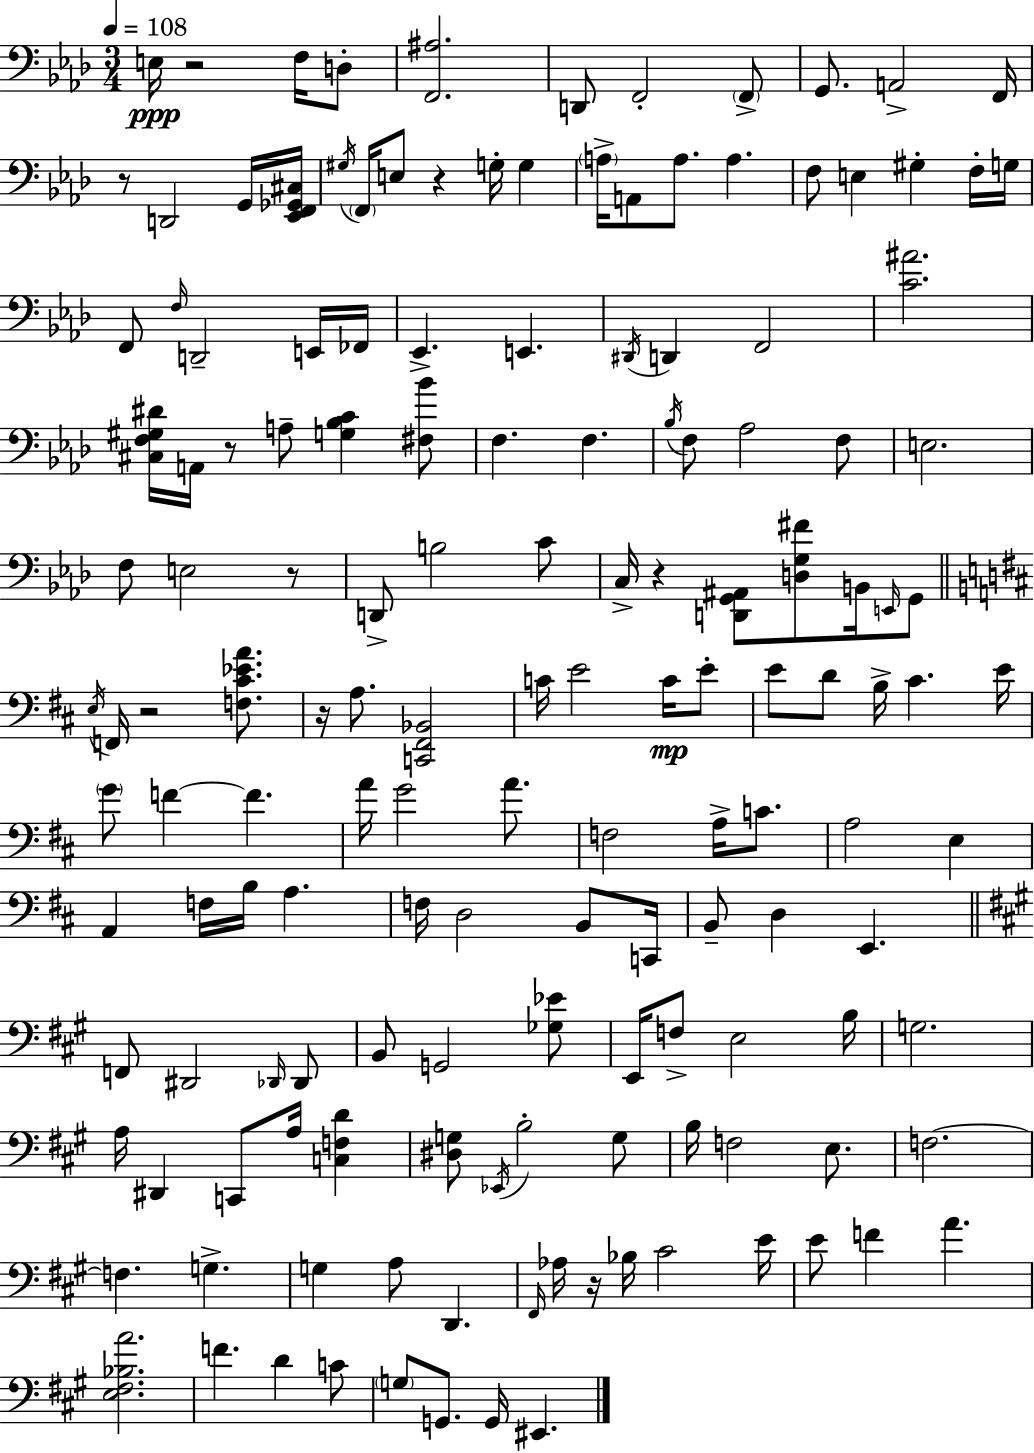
{
  \clef bass
  \numericTimeSignature
  \time 3/4
  \key aes \major
  \tempo 4 = 108
  e16\ppp r2 f16 d8-. | <f, ais>2. | d,8 f,2-. \parenthesize f,8-> | g,8. a,2-> f,16 | \break r8 d,2 g,16 <ees, f, ges, cis>16 | \acciaccatura { gis16 } \parenthesize f,16 e8 r4 g16-. g4 | \parenthesize a16-> a,8 a8. a4. | f8 e4 gis4-. f16-. g16 | \break f,8 \grace { f16 } d,2-- e,16 fes,16 | ees,4.-> e,4. | \acciaccatura { dis,16 } d,4 f,2 | <c' ais'>2. | \break <cis f gis dis'>16 a,16 r8 a8-- <g bes c'>4 <fis bes'>8 | f4. f4. | \acciaccatura { bes16 } f8 aes2 f8 | e2. | \break f8 e2 r8 | d,8-> b2 c'8 | c16-> r4 <d, g, ais,>8 <d g fis'>8 b,16 \grace { e,16 } g,8 | \bar "||" \break \key d \major \acciaccatura { e16 } f,16 r2 <f cis' ees' a'>8. | r16 a8. <c, fis, bes,>2 | c'16 e'2 c'16\mp e'8-. | e'8 d'8 b16-> cis'4. e'16 | \break \parenthesize g'8 f'4~ f'4. | a'16 g'2 a'8. | f2 a16-> c'8. | a2 e4 | \break a,4 f16 b16 a4. | f16 d2 b,8 c,16 | b,8-- d4 e,4. | \bar "||" \break \key a \major f,8 dis,2 \grace { des,16 } des,8 | b,8 g,2 <ges ees'>8 | e,16 f8-> e2 b16 | g2. | \break a16 dis,4 c,8 a16 <c f d'>4 | <dis g>8 \acciaccatura { ees,16 } b2-. g8 | b16 f2 e8. | f2.~ | \break f4. g4.-> | g4 a8 d,4. | \grace { fis,16 } aes16 r16 bes16 cis'2 e'16 | e'8 f'4 a'4. | \break <e fis bes a'>2. | f'4. d'4 c'8 | \parenthesize g8 g,8. g,16 eis,4. | \bar "|."
}